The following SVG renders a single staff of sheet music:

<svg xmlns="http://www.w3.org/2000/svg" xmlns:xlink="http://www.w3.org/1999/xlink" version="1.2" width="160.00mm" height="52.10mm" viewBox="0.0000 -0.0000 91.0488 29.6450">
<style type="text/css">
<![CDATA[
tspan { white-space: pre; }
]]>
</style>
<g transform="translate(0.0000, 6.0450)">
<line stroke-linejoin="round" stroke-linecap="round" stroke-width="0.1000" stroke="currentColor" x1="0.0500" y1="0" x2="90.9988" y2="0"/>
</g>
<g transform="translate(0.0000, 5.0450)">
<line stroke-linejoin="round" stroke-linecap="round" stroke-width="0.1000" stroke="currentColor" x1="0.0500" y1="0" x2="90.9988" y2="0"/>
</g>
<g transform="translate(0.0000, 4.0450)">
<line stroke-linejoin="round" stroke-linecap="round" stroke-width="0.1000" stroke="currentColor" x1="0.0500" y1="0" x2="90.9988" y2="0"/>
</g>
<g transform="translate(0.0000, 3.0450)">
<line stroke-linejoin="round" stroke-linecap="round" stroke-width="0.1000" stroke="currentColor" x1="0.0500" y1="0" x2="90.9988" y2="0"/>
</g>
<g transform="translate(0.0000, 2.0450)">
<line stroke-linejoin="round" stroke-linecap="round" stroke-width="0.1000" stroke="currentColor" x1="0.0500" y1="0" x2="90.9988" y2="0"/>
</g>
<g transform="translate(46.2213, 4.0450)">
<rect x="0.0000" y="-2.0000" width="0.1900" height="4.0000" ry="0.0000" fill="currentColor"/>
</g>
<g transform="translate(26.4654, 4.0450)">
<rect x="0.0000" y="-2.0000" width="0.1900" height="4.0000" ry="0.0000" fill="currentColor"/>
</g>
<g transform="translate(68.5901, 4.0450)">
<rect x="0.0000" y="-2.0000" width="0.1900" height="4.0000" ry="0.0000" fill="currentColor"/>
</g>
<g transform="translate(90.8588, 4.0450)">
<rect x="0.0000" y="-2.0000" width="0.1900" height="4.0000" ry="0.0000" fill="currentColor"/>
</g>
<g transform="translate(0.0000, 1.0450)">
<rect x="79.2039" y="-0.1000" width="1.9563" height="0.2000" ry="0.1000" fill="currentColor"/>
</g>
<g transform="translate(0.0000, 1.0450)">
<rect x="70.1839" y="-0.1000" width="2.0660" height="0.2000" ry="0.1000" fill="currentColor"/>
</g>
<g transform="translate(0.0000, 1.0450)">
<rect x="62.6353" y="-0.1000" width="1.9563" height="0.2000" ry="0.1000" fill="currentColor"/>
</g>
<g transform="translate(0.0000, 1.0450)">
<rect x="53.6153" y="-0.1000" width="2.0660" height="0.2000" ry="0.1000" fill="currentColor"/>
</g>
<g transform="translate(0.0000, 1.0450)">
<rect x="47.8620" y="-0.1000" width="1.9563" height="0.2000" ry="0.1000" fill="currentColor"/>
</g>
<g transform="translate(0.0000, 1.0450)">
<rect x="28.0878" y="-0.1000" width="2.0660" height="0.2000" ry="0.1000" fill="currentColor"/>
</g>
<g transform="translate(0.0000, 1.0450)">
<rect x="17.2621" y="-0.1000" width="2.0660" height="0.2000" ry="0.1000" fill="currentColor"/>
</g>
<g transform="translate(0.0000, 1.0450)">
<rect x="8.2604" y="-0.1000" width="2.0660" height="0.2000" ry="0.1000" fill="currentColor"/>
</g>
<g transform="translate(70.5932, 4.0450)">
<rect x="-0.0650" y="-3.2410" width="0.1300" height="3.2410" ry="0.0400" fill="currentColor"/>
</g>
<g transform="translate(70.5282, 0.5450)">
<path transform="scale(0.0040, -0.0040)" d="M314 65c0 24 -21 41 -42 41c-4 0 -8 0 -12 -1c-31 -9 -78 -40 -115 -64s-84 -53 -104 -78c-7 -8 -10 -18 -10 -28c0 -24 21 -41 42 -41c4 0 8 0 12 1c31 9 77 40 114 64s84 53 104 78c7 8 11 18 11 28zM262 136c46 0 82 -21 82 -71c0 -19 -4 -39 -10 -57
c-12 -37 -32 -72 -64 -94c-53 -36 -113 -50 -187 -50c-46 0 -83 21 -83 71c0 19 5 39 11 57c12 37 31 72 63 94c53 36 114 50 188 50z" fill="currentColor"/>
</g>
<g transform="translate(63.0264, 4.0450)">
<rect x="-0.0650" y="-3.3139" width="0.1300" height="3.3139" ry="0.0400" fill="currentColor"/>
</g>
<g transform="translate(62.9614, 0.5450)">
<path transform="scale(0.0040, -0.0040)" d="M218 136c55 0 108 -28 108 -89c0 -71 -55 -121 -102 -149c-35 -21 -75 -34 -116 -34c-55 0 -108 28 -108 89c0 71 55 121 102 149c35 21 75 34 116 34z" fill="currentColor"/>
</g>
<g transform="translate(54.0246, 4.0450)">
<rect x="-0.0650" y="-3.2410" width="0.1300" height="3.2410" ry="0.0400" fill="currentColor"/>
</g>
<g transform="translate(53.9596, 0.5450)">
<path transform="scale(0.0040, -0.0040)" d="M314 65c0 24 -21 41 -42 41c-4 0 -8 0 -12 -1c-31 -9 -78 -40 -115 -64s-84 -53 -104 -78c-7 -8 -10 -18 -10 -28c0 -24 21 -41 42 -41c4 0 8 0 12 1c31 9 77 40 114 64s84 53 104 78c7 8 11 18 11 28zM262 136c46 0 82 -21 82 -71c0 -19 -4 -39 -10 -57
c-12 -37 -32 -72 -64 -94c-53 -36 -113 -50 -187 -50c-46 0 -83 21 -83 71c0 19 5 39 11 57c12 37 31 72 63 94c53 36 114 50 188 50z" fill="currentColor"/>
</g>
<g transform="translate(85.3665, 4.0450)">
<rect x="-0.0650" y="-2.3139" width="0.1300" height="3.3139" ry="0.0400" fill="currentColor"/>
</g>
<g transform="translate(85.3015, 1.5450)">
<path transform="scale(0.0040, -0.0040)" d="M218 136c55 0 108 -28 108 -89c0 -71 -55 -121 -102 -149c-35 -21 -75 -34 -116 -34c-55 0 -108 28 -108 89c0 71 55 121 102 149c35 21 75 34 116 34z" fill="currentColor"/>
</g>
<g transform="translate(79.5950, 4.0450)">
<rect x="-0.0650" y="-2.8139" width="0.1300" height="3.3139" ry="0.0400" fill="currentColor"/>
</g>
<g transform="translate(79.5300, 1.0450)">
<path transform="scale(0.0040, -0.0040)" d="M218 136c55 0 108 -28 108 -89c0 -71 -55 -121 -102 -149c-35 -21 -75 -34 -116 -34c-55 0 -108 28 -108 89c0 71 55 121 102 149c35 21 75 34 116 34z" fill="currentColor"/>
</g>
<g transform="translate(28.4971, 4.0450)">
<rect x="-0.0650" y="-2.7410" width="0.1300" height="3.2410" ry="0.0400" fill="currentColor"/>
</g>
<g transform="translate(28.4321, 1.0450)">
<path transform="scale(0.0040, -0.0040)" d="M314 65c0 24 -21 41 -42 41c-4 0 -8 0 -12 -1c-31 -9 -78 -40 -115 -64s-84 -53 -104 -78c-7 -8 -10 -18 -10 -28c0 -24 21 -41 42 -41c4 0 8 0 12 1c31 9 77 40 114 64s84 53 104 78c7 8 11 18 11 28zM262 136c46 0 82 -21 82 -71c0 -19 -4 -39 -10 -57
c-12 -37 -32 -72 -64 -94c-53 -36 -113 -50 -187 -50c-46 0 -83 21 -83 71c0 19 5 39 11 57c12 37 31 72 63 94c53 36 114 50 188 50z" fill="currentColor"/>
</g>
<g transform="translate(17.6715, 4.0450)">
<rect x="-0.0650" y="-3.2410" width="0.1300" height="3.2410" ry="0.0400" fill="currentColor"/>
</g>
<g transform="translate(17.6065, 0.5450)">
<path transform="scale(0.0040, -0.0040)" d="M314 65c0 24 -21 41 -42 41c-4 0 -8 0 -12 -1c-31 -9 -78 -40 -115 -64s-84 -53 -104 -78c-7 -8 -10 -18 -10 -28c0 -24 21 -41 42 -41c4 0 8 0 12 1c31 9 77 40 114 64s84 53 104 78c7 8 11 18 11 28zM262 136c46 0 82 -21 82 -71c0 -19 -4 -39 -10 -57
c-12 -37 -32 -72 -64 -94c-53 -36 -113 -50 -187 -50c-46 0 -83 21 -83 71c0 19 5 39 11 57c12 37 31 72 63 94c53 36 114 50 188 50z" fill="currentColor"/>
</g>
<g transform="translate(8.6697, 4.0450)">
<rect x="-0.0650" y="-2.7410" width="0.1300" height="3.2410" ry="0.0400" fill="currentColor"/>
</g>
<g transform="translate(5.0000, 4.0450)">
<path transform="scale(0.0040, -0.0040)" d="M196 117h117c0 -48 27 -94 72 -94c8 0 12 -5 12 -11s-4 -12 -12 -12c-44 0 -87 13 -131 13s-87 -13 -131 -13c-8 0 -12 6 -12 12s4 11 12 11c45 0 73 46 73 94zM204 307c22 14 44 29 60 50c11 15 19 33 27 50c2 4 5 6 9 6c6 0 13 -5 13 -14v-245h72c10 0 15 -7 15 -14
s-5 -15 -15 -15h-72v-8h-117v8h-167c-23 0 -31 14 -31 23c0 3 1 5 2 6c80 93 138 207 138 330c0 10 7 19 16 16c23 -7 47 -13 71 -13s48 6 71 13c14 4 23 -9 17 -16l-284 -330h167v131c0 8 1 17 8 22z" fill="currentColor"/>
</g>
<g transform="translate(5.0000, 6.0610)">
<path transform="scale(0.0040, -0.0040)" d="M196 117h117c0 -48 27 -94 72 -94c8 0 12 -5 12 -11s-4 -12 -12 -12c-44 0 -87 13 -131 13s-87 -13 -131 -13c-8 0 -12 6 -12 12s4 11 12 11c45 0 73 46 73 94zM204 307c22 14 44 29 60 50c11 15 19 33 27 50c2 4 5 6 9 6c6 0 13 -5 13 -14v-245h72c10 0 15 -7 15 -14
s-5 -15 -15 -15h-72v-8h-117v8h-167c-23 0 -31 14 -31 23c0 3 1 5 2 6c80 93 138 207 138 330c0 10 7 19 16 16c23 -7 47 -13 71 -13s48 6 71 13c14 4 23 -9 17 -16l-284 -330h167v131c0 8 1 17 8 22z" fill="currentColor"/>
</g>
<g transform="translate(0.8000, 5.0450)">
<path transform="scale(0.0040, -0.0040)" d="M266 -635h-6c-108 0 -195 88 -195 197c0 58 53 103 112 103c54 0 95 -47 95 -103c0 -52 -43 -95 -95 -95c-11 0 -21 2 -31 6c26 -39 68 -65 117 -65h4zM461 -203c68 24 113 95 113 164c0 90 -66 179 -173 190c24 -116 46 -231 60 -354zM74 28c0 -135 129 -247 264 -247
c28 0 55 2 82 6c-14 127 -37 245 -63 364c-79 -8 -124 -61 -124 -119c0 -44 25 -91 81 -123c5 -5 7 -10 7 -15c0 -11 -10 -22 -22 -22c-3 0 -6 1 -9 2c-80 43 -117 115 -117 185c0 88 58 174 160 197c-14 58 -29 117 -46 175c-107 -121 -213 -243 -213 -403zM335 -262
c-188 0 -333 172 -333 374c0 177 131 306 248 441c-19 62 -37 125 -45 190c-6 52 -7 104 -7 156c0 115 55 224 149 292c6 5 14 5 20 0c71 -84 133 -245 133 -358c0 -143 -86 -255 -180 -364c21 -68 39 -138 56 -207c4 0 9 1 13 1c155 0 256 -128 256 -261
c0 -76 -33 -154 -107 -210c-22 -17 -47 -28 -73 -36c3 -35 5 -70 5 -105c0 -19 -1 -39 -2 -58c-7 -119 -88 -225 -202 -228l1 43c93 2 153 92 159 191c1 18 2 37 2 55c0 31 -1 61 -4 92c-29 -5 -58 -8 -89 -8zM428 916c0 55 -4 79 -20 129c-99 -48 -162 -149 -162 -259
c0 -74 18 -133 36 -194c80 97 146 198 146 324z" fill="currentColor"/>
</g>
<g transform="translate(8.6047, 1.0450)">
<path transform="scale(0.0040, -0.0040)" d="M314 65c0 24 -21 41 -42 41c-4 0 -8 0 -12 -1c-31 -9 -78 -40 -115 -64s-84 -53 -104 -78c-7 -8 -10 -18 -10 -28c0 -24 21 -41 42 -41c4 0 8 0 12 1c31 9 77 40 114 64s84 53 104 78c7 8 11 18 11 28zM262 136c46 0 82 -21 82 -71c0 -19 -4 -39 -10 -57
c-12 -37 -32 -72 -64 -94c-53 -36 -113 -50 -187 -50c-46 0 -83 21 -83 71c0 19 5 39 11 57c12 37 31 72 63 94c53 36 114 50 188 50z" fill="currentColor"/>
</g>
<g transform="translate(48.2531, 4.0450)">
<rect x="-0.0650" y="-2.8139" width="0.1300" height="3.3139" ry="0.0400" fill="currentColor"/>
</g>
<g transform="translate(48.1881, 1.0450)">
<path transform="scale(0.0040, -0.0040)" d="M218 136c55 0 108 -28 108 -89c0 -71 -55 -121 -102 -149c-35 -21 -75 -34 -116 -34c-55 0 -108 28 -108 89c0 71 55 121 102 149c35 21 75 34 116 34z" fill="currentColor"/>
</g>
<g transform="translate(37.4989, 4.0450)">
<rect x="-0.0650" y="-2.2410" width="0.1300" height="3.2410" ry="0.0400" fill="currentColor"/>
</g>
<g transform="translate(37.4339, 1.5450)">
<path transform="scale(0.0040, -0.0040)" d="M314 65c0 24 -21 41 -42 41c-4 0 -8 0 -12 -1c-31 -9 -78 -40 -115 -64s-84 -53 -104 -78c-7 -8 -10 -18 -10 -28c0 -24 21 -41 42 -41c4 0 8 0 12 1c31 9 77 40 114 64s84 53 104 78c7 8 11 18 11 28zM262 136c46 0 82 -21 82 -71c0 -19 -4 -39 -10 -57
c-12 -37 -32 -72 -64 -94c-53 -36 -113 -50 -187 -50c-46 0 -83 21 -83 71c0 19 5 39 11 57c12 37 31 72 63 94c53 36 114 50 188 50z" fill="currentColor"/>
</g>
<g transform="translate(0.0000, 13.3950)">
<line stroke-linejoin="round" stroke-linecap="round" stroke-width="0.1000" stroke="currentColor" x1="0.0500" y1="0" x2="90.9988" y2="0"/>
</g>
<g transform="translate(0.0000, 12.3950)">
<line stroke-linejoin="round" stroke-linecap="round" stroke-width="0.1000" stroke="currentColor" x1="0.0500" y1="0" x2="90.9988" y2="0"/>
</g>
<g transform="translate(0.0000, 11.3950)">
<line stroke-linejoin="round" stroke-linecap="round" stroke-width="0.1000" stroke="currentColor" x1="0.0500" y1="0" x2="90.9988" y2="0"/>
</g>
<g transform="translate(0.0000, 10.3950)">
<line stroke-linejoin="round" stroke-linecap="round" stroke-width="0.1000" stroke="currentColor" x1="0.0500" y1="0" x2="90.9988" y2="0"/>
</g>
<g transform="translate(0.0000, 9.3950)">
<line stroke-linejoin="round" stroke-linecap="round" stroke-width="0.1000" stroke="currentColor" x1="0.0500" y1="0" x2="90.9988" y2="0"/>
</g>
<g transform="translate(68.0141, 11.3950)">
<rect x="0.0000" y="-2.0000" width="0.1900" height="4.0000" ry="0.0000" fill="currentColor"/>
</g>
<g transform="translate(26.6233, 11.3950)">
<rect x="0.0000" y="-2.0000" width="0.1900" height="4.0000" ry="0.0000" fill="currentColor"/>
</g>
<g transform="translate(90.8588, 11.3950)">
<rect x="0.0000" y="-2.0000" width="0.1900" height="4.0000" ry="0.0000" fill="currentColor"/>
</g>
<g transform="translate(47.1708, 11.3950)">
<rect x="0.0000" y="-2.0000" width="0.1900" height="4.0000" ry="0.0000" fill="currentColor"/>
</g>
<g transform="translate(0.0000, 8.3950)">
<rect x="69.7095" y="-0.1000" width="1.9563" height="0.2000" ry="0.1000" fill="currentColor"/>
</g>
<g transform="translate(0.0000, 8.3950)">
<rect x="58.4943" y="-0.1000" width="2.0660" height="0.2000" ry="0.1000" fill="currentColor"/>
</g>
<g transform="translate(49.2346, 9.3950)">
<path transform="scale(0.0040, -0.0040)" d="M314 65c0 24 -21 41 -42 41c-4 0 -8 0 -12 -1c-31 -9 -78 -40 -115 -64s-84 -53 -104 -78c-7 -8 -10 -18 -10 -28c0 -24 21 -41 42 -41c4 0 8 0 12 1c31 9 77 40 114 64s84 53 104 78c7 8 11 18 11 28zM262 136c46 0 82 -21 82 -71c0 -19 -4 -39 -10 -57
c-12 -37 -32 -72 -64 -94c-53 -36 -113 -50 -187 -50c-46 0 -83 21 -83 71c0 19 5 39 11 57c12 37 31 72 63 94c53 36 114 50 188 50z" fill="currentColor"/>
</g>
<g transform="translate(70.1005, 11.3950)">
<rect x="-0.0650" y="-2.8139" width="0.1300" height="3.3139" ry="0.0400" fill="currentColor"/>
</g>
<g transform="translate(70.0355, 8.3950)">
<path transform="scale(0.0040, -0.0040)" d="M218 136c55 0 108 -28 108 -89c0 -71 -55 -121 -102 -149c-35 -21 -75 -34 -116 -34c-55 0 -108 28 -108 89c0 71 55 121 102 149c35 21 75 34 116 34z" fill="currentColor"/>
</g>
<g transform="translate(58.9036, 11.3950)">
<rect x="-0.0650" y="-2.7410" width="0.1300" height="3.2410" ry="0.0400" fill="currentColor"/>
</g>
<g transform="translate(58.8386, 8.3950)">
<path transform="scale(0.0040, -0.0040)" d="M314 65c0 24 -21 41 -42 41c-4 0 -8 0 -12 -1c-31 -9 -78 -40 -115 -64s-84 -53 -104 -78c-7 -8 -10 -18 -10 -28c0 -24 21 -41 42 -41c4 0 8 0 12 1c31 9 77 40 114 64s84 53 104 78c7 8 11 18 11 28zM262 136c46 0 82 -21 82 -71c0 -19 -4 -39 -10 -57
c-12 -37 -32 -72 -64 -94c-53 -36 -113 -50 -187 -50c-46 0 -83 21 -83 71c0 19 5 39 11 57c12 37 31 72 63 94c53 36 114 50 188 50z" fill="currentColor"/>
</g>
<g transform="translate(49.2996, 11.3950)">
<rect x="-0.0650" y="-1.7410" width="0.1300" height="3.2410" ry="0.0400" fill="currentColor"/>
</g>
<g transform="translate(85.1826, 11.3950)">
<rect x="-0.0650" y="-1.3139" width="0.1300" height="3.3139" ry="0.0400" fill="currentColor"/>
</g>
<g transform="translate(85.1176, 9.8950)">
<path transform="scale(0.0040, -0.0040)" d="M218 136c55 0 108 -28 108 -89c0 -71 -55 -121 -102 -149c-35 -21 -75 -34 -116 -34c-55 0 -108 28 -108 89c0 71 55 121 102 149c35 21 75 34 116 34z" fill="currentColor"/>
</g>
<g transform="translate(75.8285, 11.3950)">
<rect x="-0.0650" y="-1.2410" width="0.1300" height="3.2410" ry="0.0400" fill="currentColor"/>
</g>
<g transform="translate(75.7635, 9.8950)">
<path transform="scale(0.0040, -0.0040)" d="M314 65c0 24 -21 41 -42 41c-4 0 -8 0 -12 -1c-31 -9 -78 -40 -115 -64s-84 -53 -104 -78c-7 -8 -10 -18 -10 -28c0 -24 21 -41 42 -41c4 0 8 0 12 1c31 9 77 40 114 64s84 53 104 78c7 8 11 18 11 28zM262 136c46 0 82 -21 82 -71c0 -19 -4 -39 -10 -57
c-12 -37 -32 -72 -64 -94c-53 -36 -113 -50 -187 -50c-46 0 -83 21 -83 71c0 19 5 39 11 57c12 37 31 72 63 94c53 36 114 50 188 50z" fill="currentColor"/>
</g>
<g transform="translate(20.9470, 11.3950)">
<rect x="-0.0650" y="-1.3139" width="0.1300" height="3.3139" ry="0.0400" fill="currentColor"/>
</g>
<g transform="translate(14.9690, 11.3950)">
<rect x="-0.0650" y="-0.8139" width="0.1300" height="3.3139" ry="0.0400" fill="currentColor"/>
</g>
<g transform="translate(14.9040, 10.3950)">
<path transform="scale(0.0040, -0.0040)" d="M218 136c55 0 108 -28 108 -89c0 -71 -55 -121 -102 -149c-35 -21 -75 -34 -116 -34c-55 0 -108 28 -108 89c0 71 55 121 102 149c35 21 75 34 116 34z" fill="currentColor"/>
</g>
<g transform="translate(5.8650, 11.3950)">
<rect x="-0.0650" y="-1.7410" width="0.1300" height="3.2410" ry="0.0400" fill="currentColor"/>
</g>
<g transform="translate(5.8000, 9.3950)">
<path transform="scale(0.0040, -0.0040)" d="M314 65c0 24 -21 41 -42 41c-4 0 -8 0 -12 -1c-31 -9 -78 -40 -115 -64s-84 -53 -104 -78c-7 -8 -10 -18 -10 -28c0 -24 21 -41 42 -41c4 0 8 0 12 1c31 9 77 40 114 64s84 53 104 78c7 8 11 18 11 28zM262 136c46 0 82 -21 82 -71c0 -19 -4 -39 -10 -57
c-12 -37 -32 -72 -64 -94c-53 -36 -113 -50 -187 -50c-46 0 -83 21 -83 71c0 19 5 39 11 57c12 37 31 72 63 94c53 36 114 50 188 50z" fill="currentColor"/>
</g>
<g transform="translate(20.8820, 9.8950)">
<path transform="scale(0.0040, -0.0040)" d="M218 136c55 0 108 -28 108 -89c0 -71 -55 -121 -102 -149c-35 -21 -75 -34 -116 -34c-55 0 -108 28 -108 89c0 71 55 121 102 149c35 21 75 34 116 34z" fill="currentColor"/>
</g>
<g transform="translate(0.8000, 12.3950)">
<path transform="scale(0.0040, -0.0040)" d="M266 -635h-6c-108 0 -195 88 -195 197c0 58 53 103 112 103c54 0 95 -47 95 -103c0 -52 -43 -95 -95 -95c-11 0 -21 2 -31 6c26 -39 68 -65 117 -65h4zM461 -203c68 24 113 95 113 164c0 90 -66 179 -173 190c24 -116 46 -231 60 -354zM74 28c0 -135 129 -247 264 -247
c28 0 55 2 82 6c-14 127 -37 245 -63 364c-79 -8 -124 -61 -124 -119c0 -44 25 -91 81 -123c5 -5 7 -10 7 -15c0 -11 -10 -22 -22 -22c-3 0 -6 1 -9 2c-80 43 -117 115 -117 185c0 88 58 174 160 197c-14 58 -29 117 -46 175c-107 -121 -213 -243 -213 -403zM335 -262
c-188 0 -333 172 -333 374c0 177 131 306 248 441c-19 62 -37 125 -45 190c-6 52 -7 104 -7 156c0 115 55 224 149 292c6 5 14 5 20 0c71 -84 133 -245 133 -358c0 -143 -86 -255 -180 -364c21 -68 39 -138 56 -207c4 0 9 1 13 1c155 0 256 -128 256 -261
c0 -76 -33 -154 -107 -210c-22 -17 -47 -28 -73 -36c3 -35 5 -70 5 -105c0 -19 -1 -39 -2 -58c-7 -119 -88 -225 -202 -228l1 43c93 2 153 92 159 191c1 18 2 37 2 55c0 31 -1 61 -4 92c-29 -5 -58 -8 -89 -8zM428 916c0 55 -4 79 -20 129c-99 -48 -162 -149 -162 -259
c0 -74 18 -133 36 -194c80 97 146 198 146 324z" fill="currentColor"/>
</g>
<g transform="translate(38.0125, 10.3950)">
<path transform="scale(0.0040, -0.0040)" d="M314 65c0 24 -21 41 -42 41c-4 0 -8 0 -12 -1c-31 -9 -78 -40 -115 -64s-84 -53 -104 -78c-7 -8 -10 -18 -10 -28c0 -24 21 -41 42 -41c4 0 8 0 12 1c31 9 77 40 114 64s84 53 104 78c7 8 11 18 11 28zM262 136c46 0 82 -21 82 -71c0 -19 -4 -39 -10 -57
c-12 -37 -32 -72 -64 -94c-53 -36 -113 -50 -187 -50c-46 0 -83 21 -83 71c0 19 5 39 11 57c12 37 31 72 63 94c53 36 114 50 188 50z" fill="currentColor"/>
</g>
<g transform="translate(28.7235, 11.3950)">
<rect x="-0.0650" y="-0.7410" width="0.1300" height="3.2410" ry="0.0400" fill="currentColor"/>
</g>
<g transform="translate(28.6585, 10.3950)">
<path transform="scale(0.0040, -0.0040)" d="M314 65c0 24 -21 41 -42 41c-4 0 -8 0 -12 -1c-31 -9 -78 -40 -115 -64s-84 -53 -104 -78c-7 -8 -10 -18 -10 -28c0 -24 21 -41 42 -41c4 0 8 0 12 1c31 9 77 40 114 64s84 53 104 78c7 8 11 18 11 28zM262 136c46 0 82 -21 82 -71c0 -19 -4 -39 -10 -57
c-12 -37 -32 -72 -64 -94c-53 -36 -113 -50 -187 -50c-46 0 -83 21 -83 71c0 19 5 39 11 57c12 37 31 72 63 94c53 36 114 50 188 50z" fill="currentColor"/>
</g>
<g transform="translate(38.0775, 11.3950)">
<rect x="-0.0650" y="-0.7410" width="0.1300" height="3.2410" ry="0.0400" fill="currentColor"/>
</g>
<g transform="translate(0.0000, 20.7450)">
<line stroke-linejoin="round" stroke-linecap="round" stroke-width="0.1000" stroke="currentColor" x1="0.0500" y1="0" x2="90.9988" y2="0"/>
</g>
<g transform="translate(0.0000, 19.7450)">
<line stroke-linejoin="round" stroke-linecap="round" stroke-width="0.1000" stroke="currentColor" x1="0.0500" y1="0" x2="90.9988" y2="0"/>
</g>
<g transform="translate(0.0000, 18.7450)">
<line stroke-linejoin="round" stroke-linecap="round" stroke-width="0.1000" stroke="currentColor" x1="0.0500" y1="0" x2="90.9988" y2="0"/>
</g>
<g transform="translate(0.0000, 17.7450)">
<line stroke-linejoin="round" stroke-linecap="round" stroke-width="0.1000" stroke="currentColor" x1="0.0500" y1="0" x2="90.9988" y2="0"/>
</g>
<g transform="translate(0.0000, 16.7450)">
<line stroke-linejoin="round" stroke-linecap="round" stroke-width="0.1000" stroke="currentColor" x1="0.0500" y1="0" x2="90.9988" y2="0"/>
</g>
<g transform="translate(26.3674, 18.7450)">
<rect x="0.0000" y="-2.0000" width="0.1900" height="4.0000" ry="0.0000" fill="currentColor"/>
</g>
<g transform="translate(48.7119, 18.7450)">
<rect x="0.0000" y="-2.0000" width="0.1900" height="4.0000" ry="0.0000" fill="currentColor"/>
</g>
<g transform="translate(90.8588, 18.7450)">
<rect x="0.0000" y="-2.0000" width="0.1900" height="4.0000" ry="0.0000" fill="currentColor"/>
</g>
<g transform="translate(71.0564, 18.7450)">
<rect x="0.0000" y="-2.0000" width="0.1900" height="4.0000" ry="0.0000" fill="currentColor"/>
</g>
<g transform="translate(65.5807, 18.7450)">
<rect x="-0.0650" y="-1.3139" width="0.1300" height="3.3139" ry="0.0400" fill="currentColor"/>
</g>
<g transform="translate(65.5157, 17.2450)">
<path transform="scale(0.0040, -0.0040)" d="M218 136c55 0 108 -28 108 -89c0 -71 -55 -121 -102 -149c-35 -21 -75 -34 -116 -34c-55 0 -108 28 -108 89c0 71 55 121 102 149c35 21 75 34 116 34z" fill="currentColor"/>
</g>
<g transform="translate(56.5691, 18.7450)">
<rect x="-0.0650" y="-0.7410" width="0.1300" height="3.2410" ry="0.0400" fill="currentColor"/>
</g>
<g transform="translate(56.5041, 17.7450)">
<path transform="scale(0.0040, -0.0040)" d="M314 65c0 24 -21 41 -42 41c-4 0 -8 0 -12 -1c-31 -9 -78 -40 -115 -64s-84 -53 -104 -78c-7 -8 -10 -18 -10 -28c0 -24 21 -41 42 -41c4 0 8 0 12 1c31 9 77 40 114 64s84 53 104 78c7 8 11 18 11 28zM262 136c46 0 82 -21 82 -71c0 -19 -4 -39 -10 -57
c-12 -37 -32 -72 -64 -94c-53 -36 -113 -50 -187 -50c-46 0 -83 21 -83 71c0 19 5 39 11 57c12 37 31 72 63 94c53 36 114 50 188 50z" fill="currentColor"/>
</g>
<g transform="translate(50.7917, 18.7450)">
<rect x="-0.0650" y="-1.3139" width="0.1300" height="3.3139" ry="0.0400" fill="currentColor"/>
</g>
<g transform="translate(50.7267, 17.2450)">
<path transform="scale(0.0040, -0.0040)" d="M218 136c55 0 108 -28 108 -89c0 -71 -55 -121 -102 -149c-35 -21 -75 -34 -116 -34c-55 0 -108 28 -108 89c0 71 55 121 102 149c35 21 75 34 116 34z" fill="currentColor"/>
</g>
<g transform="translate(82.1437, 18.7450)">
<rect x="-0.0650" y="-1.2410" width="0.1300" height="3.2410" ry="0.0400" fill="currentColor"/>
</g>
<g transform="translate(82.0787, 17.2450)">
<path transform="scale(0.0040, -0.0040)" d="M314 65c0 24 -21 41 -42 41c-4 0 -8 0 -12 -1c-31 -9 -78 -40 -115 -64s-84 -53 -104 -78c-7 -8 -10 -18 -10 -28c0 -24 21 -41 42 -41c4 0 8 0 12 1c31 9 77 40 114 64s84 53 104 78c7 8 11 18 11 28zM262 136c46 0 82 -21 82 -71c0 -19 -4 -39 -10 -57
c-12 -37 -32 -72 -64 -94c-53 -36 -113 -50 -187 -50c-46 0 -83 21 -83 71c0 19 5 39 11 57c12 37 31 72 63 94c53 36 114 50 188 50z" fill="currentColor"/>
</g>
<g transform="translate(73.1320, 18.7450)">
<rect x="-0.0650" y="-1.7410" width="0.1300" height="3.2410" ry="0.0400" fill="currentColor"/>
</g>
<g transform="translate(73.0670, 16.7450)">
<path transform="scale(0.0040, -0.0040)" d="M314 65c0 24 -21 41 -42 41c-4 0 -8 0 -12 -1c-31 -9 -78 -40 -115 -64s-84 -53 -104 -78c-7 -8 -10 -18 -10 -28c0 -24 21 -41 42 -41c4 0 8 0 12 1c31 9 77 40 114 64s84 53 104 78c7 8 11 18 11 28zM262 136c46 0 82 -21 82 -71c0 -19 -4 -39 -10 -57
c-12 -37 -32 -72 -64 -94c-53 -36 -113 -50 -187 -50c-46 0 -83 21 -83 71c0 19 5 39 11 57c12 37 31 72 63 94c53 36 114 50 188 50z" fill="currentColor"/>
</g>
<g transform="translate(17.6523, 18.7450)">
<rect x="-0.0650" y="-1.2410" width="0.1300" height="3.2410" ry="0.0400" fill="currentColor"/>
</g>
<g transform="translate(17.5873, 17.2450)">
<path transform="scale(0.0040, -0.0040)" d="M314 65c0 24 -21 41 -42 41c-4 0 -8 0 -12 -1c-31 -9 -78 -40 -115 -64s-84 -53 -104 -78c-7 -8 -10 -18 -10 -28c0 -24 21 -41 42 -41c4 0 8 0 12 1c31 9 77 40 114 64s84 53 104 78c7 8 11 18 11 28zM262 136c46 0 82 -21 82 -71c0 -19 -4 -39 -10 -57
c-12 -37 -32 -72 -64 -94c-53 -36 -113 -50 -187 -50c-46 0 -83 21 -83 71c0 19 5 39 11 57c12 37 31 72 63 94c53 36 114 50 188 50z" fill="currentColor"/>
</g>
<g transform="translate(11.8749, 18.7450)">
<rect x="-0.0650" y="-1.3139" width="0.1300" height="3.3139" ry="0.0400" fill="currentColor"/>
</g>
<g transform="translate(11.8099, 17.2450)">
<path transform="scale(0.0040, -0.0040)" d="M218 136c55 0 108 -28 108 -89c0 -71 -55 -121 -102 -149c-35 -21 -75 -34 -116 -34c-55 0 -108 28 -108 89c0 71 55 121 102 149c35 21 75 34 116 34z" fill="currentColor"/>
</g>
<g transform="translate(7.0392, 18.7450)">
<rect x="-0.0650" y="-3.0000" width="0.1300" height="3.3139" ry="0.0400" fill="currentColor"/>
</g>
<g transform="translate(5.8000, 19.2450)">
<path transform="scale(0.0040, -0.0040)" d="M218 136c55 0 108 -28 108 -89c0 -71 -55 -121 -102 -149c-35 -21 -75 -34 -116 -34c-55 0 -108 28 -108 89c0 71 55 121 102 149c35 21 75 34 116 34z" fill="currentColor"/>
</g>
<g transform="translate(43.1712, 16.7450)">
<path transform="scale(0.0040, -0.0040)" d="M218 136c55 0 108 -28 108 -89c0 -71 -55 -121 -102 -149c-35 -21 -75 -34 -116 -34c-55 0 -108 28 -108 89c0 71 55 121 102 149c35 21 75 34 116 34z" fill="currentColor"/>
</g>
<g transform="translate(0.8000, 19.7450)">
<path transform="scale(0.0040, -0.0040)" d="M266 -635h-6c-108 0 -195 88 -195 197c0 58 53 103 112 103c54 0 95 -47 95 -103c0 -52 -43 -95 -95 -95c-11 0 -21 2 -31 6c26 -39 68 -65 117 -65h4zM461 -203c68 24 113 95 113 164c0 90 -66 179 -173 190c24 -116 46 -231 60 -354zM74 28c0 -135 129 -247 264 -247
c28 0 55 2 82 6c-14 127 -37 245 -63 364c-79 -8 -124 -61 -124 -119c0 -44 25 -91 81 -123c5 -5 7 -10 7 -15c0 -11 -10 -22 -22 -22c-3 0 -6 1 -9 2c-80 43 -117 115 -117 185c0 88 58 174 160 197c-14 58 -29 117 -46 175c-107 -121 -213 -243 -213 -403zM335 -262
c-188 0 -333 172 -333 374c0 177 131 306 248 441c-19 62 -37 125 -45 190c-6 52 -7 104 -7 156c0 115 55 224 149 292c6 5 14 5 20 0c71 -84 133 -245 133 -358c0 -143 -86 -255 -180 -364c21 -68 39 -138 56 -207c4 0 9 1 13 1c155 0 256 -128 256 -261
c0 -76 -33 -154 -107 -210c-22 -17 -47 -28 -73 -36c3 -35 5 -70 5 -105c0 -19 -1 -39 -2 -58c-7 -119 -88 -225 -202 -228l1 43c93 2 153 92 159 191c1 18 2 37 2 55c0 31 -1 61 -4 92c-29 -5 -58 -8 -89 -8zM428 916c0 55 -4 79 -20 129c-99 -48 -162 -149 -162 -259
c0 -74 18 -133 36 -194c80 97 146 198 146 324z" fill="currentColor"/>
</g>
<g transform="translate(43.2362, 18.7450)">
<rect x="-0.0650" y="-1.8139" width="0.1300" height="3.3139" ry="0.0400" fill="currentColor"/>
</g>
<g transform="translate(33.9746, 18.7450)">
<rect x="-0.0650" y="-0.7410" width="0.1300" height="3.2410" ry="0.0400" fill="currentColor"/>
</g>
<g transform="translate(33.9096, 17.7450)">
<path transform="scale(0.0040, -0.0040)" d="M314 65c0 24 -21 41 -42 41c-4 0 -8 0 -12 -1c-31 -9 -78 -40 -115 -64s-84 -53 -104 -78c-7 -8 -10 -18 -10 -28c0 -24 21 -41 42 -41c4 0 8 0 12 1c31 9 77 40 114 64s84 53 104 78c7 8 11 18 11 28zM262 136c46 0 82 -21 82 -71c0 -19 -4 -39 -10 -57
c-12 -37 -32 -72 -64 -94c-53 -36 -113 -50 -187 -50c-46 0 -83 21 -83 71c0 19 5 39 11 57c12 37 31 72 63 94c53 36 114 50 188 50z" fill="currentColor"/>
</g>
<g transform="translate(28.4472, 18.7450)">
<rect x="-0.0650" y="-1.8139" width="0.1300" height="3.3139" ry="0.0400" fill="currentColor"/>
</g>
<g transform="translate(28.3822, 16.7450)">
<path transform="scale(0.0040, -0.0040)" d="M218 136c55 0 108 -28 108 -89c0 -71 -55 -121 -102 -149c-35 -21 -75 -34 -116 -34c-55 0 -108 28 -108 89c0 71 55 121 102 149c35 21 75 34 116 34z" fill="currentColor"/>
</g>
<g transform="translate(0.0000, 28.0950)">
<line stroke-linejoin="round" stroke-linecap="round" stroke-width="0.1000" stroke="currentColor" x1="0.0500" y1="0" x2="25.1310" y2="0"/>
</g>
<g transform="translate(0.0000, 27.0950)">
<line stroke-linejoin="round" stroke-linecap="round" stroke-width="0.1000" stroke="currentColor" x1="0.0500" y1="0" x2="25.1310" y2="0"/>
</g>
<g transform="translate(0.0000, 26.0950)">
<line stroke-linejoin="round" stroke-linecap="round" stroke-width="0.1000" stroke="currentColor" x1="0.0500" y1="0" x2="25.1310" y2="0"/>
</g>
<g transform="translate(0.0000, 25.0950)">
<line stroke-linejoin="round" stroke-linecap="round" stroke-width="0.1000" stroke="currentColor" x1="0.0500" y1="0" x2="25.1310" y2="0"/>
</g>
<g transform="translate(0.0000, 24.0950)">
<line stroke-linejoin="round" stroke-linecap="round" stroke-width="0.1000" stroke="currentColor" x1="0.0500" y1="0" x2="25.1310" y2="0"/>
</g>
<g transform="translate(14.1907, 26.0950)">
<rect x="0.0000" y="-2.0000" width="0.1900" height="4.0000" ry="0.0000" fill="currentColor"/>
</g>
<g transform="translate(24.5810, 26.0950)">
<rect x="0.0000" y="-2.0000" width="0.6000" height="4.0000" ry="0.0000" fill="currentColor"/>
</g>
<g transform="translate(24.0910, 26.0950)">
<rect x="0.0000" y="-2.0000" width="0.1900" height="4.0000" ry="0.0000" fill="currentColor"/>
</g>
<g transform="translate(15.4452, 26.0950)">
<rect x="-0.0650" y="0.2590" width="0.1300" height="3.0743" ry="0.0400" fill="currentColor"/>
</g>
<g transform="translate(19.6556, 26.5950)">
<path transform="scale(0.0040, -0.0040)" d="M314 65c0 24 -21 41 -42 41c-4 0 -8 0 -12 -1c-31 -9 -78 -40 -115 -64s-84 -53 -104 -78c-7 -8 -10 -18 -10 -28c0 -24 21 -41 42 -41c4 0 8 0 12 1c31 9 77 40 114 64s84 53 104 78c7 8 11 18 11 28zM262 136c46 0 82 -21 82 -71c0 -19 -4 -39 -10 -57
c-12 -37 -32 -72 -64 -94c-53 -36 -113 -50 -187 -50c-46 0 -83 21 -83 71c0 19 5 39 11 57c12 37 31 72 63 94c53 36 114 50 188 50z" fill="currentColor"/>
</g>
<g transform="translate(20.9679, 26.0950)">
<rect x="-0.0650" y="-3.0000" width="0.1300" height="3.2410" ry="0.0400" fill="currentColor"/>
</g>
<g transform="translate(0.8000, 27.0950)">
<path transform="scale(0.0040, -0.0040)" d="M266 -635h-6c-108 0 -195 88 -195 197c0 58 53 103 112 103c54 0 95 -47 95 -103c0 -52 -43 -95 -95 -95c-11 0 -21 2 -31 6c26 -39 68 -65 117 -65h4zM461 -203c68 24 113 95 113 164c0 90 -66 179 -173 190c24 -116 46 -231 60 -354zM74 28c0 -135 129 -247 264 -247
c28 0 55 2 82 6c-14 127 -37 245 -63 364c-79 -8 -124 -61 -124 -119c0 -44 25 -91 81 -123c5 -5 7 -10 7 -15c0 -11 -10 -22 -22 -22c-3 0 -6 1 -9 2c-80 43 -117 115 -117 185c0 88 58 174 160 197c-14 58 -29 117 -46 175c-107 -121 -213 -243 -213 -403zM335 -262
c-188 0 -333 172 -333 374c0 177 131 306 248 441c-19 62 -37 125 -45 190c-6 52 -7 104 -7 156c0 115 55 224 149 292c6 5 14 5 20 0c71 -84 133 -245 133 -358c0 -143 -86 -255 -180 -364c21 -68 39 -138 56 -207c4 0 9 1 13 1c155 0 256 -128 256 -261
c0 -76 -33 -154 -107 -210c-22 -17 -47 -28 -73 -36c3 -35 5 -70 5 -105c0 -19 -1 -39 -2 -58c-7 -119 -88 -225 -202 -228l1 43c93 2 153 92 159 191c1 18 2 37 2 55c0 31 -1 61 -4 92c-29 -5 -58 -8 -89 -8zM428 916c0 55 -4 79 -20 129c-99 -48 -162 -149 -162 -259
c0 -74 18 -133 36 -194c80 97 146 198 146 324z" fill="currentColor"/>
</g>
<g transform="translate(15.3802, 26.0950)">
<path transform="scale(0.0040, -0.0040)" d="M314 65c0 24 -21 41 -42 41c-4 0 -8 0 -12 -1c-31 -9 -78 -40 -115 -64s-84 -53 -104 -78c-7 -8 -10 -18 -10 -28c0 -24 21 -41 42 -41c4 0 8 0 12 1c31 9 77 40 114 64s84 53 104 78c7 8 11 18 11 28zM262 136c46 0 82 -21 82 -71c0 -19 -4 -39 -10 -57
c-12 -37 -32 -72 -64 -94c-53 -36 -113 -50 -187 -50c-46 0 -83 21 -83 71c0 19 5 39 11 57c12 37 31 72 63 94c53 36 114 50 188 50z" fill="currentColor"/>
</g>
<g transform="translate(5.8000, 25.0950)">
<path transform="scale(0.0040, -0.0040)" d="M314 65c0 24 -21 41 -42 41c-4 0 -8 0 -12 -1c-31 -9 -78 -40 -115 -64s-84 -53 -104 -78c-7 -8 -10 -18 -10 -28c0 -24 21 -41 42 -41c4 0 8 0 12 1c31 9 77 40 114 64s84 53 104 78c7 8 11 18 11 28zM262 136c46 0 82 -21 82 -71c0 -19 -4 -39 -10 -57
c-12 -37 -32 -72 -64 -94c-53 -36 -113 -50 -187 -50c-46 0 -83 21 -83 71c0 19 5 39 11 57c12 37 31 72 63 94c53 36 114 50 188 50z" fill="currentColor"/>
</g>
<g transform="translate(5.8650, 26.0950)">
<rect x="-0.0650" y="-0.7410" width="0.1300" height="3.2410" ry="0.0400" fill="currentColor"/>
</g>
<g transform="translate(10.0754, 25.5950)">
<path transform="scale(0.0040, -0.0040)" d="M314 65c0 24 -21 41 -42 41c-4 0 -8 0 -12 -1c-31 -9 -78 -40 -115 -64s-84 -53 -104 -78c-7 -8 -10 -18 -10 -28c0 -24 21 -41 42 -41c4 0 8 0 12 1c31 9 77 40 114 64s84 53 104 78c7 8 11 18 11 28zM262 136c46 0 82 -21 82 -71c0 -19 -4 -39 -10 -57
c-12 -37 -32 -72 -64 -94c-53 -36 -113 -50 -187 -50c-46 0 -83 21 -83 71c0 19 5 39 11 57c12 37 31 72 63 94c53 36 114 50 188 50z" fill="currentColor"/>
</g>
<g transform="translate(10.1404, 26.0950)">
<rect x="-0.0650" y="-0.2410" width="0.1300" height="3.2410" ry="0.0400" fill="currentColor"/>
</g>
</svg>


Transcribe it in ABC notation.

X:1
T:
M:4/4
L:1/8
K:C
a4 b4 | a4 g4 | a2 b4 b2 | b4 a2 g2 |
f4 d2 e2 | d4 d4 | f4 a4 | a2 e4 e2 |
A2 e2 e4 | f2 d4 f2 | e2 d4 e2 | f4 e4 |
d4 c4 | B4 A4 |]